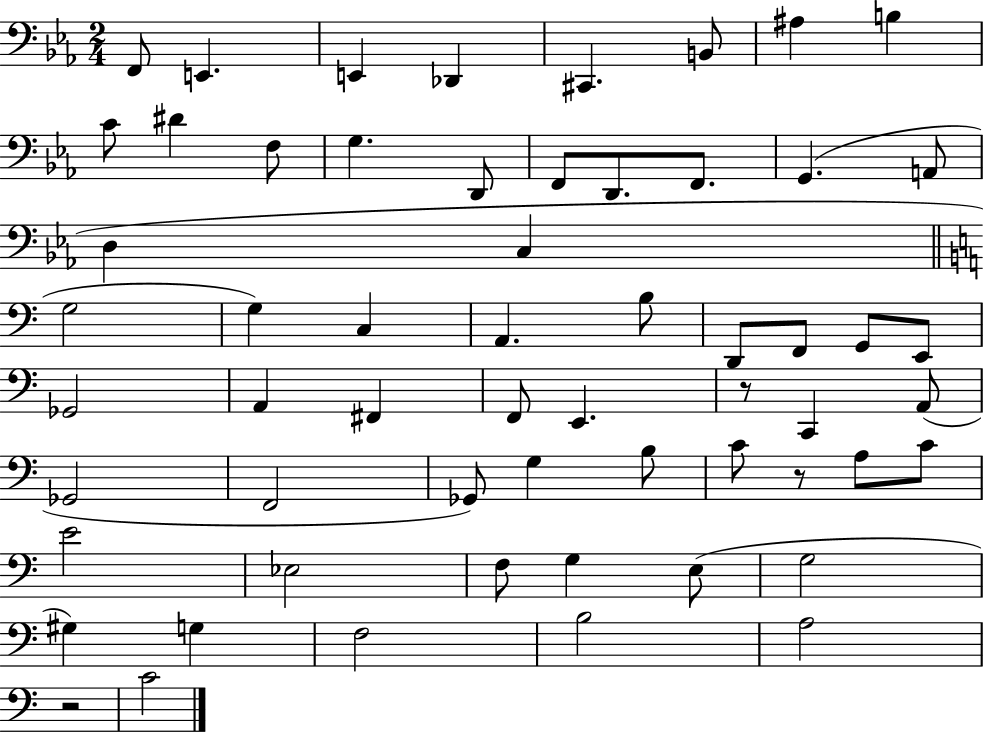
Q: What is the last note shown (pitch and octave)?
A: C4